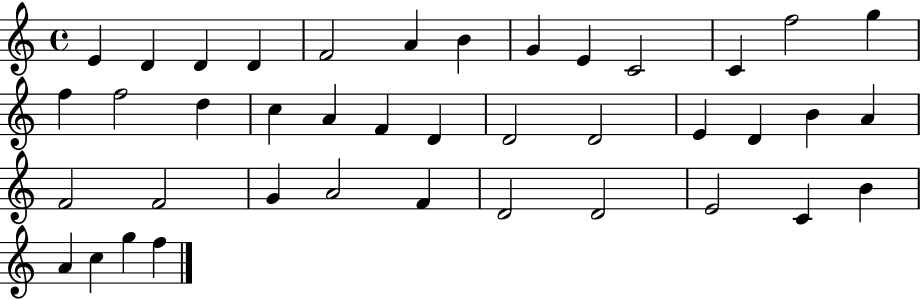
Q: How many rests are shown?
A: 0